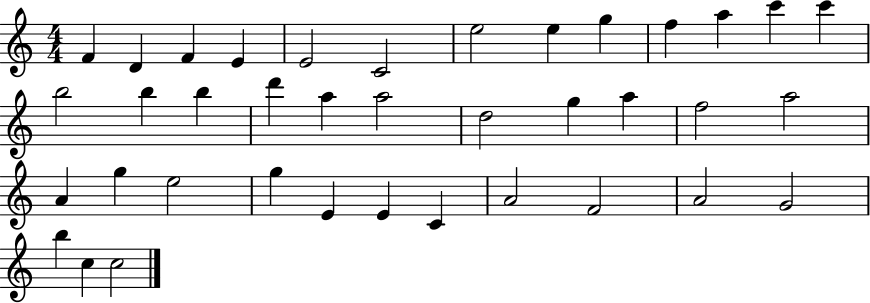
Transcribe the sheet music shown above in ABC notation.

X:1
T:
M:4/4
L:1/8
K:C
F2 D2 F2 E2 | E4 C4 | e4 e2 g2 | f2 a2 c'2 c'2 |
b4 b2 b2 | d'2 a2 a4 | d4 g2 a2 | f4 a4 |
A2 g2 e4 | g2 E2 E2 C2 | A4 F4 | A4 G4 |
b2 c2 c4 |]